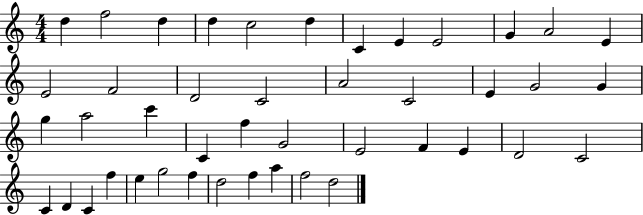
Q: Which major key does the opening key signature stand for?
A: C major